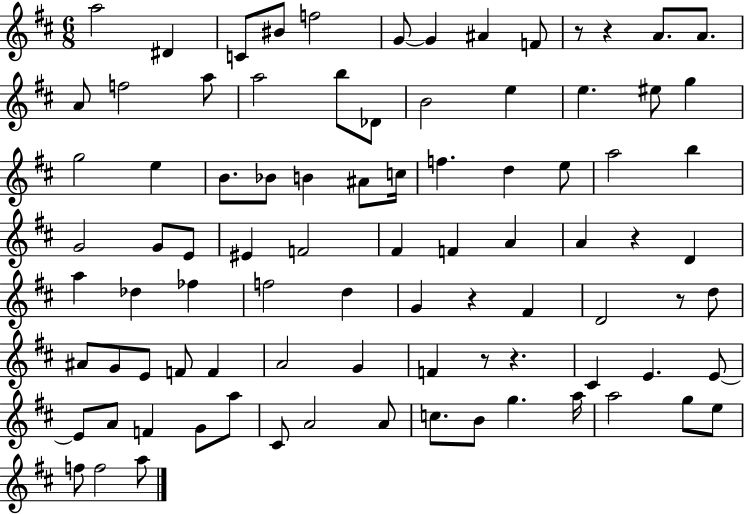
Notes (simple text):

A5/h D#4/q C4/e B#4/e F5/h G4/e G4/q A#4/q F4/e R/e R/q A4/e. A4/e. A4/e F5/h A5/e A5/h B5/e Db4/e B4/h E5/q E5/q. E#5/e G5/q G5/h E5/q B4/e. Bb4/e B4/q A#4/e C5/s F5/q. D5/q E5/e A5/h B5/q G4/h G4/e E4/e E#4/q F4/h F#4/q F4/q A4/q A4/q R/q D4/q A5/q Db5/q Fb5/q F5/h D5/q G4/q R/q F#4/q D4/h R/e D5/e A#4/e G4/e E4/e F4/e F4/q A4/h G4/q F4/q R/e R/q. C#4/q E4/q. E4/e E4/e A4/e F4/q G4/e A5/e C#4/e A4/h A4/e C5/e. B4/e G5/q. A5/s A5/h G5/e E5/e F5/e F5/h A5/e